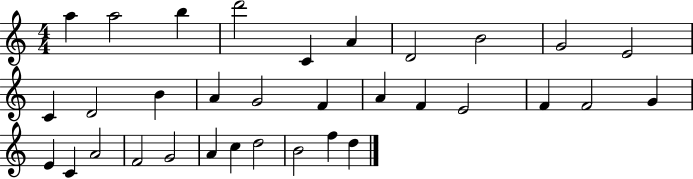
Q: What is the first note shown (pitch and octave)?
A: A5